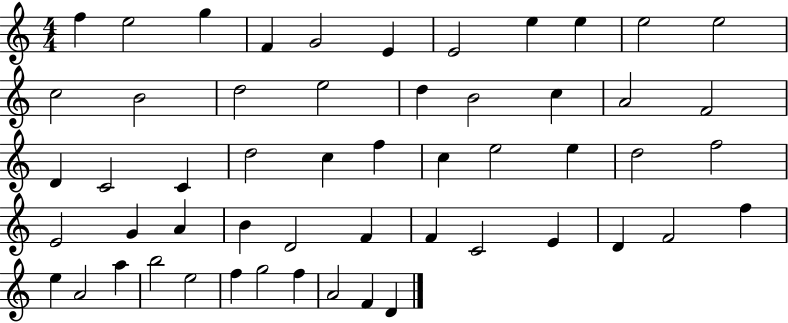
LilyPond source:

{
  \clef treble
  \numericTimeSignature
  \time 4/4
  \key c \major
  f''4 e''2 g''4 | f'4 g'2 e'4 | e'2 e''4 e''4 | e''2 e''2 | \break c''2 b'2 | d''2 e''2 | d''4 b'2 c''4 | a'2 f'2 | \break d'4 c'2 c'4 | d''2 c''4 f''4 | c''4 e''2 e''4 | d''2 f''2 | \break e'2 g'4 a'4 | b'4 d'2 f'4 | f'4 c'2 e'4 | d'4 f'2 f''4 | \break e''4 a'2 a''4 | b''2 e''2 | f''4 g''2 f''4 | a'2 f'4 d'4 | \break \bar "|."
}